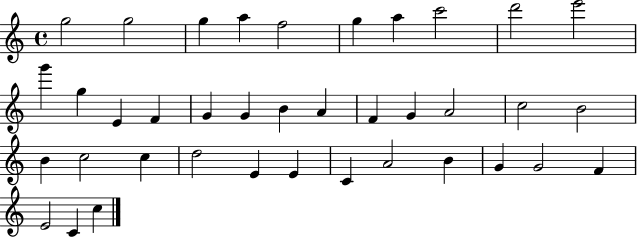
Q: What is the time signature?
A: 4/4